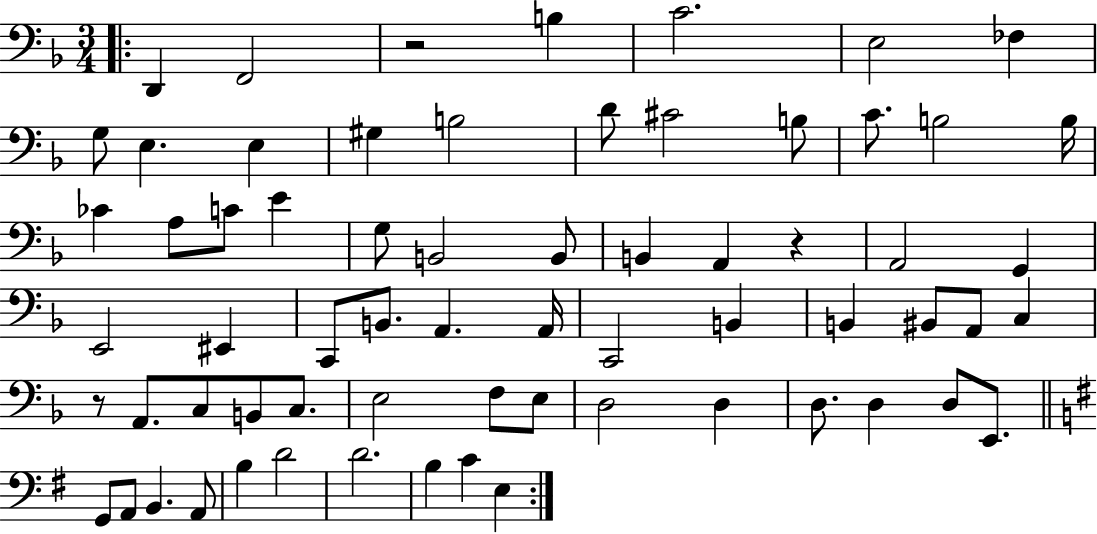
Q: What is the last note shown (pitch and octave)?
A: E3